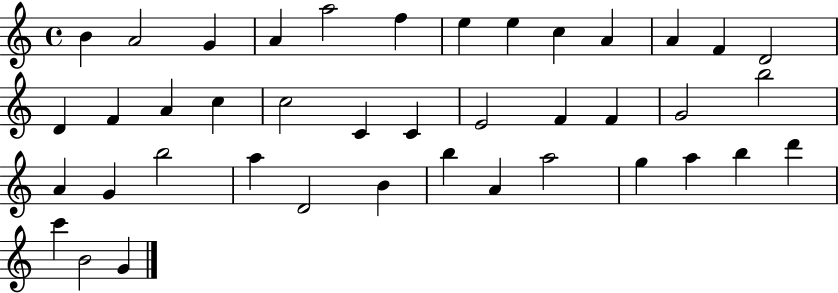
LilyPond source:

{
  \clef treble
  \time 4/4
  \defaultTimeSignature
  \key c \major
  b'4 a'2 g'4 | a'4 a''2 f''4 | e''4 e''4 c''4 a'4 | a'4 f'4 d'2 | \break d'4 f'4 a'4 c''4 | c''2 c'4 c'4 | e'2 f'4 f'4 | g'2 b''2 | \break a'4 g'4 b''2 | a''4 d'2 b'4 | b''4 a'4 a''2 | g''4 a''4 b''4 d'''4 | \break c'''4 b'2 g'4 | \bar "|."
}